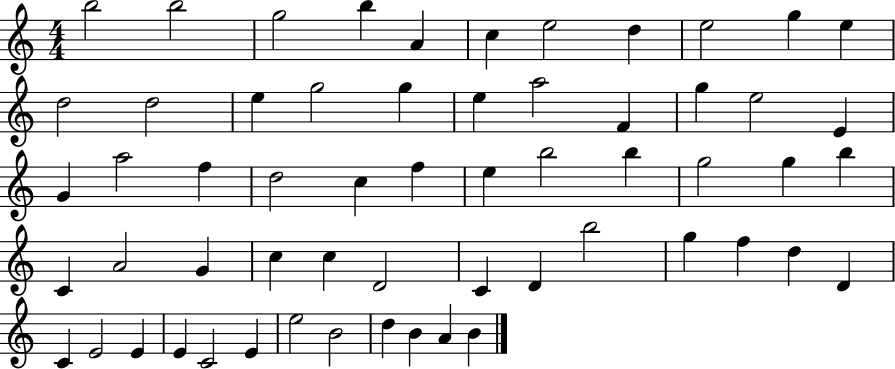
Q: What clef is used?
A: treble